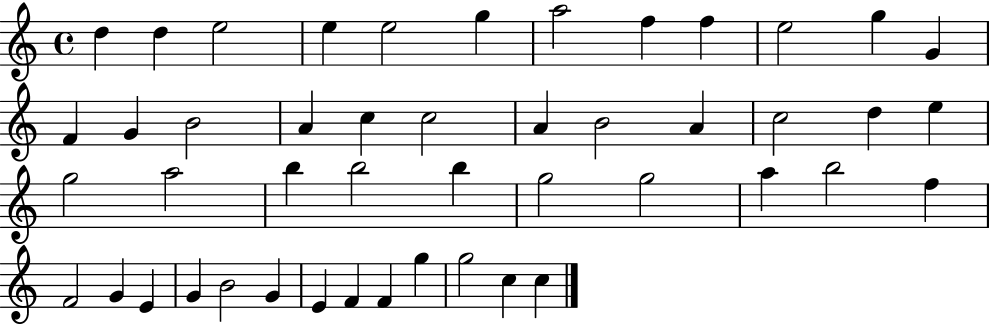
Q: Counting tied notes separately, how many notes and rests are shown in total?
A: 47